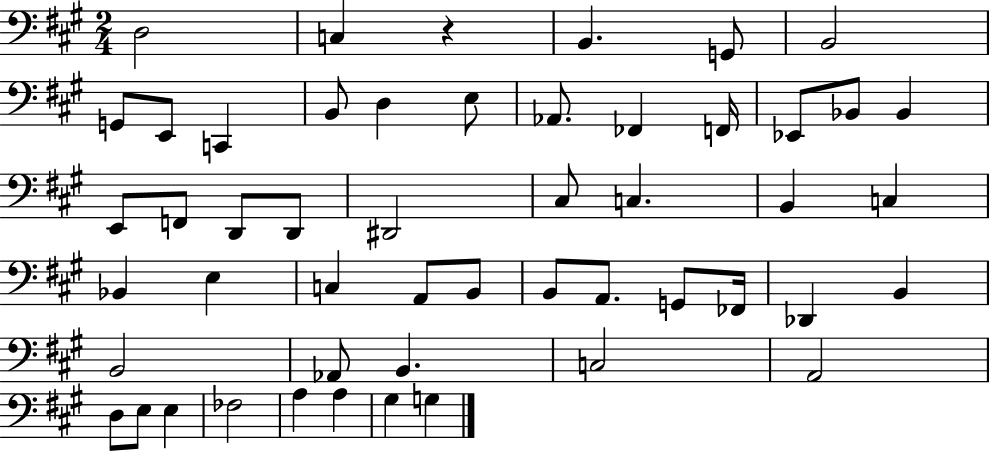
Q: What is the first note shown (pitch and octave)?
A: D3